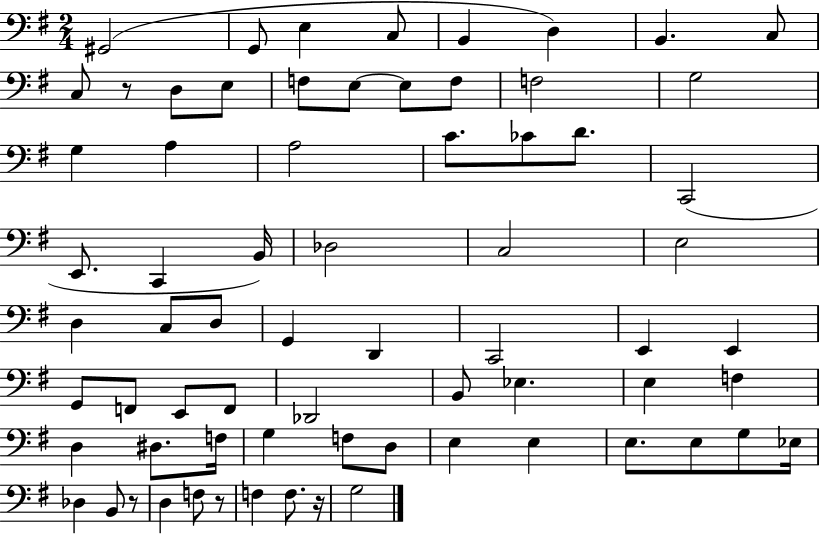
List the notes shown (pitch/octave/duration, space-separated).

G#2/h G2/e E3/q C3/e B2/q D3/q B2/q. C3/e C3/e R/e D3/e E3/e F3/e E3/e E3/e F3/e F3/h G3/h G3/q A3/q A3/h C4/e. Cb4/e D4/e. C2/h E2/e. C2/q B2/s Db3/h C3/h E3/h D3/q C3/e D3/e G2/q D2/q C2/h E2/q E2/q G2/e F2/e E2/e F2/e Db2/h B2/e Eb3/q. E3/q F3/q D3/q D#3/e. F3/s G3/q F3/e D3/e E3/q E3/q E3/e. E3/e G3/e Eb3/s Db3/q B2/e R/e D3/q F3/e R/e F3/q F3/e. R/s G3/h